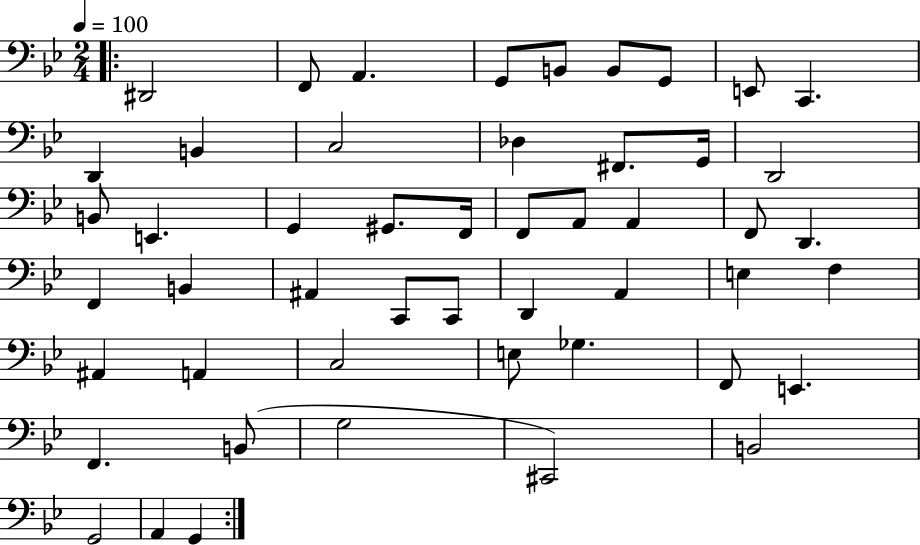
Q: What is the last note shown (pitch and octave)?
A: G2